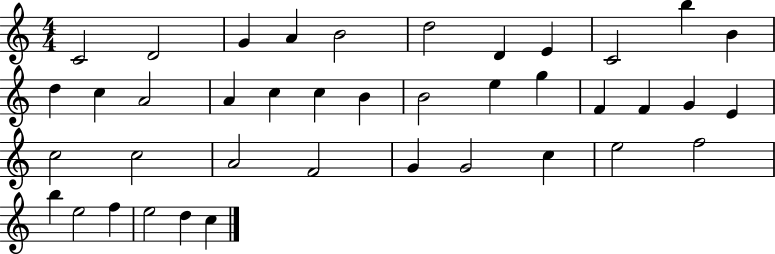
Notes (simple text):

C4/h D4/h G4/q A4/q B4/h D5/h D4/q E4/q C4/h B5/q B4/q D5/q C5/q A4/h A4/q C5/q C5/q B4/q B4/h E5/q G5/q F4/q F4/q G4/q E4/q C5/h C5/h A4/h F4/h G4/q G4/h C5/q E5/h F5/h B5/q E5/h F5/q E5/h D5/q C5/q